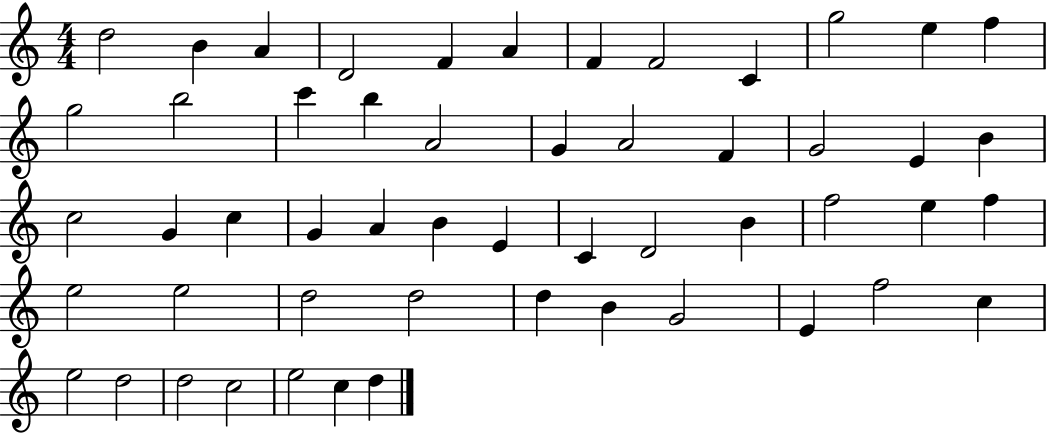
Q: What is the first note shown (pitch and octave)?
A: D5